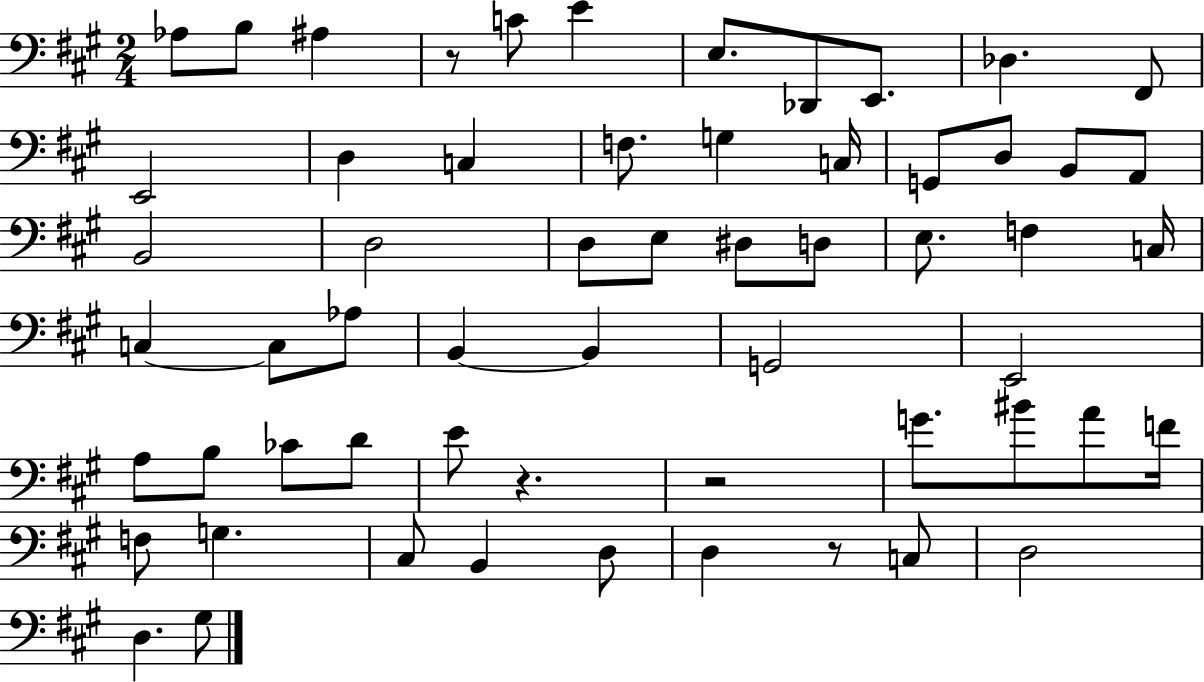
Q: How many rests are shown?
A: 4